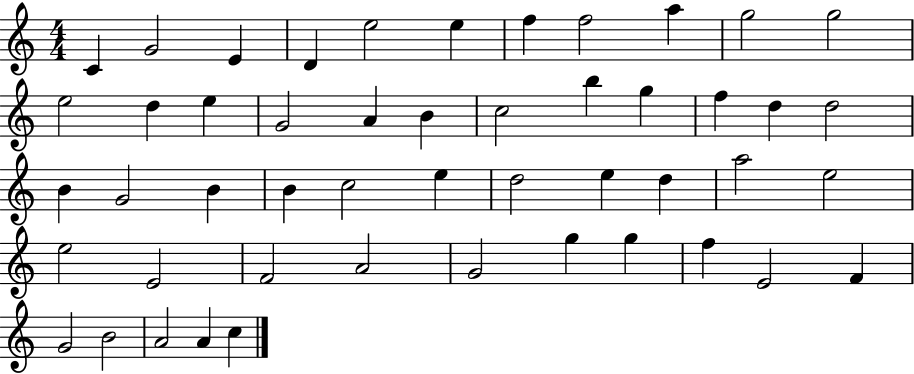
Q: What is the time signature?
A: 4/4